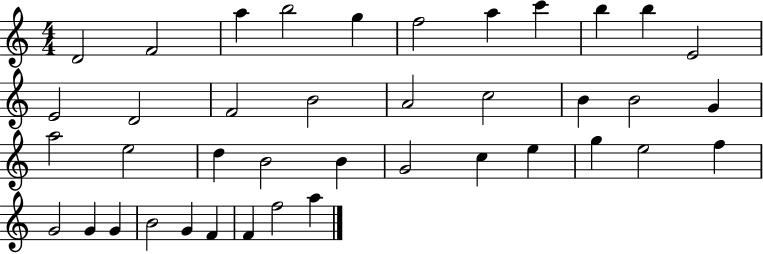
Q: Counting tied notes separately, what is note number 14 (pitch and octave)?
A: F4